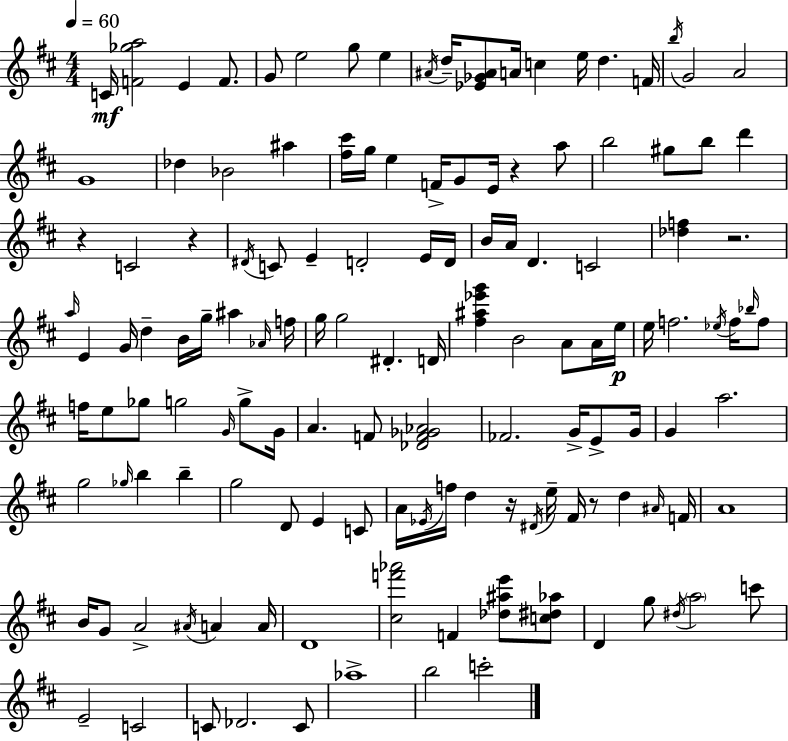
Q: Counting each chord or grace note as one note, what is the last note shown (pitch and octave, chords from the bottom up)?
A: C6